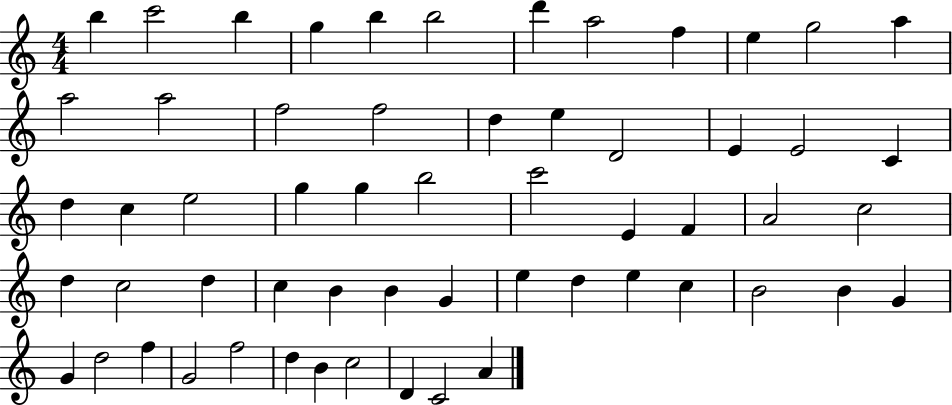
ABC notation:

X:1
T:
M:4/4
L:1/8
K:C
b2 c'4 b2 | g2 b2 b4 | d'2 a4 f2 | e2 g4 a2 |
a4 a4 | f4 f4 | d2 e2 D4 | E2 E4 C2 |
d2 c2 e4 | g2 g2 b4 | c'4 E2 F2 | A4 c4 |
d2 c4 d2 | c2 B2 B2 G2 | e2 d2 e2 c2 | B4 B2 G2 |
G2 d4 f2 | G4 f4 | d2 B2 c4 | D2 C4 A2 |]